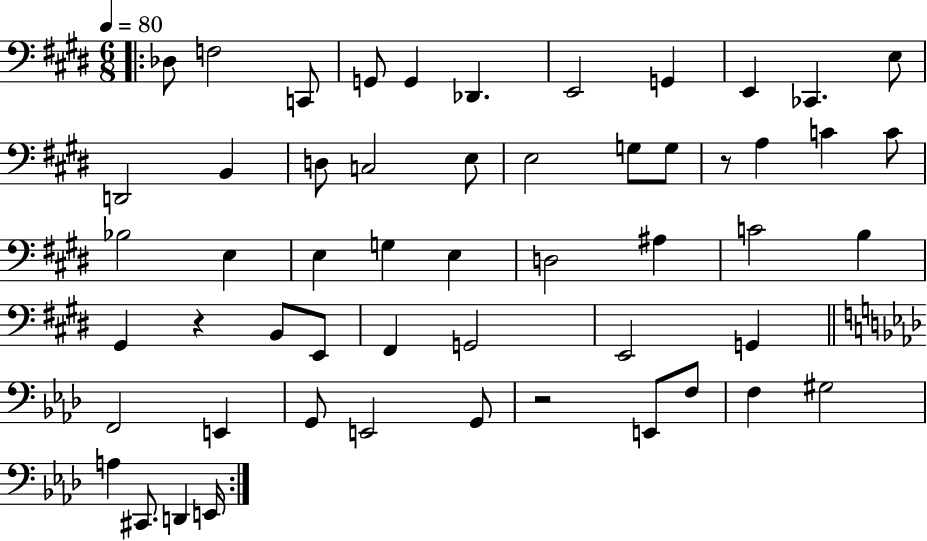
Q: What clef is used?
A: bass